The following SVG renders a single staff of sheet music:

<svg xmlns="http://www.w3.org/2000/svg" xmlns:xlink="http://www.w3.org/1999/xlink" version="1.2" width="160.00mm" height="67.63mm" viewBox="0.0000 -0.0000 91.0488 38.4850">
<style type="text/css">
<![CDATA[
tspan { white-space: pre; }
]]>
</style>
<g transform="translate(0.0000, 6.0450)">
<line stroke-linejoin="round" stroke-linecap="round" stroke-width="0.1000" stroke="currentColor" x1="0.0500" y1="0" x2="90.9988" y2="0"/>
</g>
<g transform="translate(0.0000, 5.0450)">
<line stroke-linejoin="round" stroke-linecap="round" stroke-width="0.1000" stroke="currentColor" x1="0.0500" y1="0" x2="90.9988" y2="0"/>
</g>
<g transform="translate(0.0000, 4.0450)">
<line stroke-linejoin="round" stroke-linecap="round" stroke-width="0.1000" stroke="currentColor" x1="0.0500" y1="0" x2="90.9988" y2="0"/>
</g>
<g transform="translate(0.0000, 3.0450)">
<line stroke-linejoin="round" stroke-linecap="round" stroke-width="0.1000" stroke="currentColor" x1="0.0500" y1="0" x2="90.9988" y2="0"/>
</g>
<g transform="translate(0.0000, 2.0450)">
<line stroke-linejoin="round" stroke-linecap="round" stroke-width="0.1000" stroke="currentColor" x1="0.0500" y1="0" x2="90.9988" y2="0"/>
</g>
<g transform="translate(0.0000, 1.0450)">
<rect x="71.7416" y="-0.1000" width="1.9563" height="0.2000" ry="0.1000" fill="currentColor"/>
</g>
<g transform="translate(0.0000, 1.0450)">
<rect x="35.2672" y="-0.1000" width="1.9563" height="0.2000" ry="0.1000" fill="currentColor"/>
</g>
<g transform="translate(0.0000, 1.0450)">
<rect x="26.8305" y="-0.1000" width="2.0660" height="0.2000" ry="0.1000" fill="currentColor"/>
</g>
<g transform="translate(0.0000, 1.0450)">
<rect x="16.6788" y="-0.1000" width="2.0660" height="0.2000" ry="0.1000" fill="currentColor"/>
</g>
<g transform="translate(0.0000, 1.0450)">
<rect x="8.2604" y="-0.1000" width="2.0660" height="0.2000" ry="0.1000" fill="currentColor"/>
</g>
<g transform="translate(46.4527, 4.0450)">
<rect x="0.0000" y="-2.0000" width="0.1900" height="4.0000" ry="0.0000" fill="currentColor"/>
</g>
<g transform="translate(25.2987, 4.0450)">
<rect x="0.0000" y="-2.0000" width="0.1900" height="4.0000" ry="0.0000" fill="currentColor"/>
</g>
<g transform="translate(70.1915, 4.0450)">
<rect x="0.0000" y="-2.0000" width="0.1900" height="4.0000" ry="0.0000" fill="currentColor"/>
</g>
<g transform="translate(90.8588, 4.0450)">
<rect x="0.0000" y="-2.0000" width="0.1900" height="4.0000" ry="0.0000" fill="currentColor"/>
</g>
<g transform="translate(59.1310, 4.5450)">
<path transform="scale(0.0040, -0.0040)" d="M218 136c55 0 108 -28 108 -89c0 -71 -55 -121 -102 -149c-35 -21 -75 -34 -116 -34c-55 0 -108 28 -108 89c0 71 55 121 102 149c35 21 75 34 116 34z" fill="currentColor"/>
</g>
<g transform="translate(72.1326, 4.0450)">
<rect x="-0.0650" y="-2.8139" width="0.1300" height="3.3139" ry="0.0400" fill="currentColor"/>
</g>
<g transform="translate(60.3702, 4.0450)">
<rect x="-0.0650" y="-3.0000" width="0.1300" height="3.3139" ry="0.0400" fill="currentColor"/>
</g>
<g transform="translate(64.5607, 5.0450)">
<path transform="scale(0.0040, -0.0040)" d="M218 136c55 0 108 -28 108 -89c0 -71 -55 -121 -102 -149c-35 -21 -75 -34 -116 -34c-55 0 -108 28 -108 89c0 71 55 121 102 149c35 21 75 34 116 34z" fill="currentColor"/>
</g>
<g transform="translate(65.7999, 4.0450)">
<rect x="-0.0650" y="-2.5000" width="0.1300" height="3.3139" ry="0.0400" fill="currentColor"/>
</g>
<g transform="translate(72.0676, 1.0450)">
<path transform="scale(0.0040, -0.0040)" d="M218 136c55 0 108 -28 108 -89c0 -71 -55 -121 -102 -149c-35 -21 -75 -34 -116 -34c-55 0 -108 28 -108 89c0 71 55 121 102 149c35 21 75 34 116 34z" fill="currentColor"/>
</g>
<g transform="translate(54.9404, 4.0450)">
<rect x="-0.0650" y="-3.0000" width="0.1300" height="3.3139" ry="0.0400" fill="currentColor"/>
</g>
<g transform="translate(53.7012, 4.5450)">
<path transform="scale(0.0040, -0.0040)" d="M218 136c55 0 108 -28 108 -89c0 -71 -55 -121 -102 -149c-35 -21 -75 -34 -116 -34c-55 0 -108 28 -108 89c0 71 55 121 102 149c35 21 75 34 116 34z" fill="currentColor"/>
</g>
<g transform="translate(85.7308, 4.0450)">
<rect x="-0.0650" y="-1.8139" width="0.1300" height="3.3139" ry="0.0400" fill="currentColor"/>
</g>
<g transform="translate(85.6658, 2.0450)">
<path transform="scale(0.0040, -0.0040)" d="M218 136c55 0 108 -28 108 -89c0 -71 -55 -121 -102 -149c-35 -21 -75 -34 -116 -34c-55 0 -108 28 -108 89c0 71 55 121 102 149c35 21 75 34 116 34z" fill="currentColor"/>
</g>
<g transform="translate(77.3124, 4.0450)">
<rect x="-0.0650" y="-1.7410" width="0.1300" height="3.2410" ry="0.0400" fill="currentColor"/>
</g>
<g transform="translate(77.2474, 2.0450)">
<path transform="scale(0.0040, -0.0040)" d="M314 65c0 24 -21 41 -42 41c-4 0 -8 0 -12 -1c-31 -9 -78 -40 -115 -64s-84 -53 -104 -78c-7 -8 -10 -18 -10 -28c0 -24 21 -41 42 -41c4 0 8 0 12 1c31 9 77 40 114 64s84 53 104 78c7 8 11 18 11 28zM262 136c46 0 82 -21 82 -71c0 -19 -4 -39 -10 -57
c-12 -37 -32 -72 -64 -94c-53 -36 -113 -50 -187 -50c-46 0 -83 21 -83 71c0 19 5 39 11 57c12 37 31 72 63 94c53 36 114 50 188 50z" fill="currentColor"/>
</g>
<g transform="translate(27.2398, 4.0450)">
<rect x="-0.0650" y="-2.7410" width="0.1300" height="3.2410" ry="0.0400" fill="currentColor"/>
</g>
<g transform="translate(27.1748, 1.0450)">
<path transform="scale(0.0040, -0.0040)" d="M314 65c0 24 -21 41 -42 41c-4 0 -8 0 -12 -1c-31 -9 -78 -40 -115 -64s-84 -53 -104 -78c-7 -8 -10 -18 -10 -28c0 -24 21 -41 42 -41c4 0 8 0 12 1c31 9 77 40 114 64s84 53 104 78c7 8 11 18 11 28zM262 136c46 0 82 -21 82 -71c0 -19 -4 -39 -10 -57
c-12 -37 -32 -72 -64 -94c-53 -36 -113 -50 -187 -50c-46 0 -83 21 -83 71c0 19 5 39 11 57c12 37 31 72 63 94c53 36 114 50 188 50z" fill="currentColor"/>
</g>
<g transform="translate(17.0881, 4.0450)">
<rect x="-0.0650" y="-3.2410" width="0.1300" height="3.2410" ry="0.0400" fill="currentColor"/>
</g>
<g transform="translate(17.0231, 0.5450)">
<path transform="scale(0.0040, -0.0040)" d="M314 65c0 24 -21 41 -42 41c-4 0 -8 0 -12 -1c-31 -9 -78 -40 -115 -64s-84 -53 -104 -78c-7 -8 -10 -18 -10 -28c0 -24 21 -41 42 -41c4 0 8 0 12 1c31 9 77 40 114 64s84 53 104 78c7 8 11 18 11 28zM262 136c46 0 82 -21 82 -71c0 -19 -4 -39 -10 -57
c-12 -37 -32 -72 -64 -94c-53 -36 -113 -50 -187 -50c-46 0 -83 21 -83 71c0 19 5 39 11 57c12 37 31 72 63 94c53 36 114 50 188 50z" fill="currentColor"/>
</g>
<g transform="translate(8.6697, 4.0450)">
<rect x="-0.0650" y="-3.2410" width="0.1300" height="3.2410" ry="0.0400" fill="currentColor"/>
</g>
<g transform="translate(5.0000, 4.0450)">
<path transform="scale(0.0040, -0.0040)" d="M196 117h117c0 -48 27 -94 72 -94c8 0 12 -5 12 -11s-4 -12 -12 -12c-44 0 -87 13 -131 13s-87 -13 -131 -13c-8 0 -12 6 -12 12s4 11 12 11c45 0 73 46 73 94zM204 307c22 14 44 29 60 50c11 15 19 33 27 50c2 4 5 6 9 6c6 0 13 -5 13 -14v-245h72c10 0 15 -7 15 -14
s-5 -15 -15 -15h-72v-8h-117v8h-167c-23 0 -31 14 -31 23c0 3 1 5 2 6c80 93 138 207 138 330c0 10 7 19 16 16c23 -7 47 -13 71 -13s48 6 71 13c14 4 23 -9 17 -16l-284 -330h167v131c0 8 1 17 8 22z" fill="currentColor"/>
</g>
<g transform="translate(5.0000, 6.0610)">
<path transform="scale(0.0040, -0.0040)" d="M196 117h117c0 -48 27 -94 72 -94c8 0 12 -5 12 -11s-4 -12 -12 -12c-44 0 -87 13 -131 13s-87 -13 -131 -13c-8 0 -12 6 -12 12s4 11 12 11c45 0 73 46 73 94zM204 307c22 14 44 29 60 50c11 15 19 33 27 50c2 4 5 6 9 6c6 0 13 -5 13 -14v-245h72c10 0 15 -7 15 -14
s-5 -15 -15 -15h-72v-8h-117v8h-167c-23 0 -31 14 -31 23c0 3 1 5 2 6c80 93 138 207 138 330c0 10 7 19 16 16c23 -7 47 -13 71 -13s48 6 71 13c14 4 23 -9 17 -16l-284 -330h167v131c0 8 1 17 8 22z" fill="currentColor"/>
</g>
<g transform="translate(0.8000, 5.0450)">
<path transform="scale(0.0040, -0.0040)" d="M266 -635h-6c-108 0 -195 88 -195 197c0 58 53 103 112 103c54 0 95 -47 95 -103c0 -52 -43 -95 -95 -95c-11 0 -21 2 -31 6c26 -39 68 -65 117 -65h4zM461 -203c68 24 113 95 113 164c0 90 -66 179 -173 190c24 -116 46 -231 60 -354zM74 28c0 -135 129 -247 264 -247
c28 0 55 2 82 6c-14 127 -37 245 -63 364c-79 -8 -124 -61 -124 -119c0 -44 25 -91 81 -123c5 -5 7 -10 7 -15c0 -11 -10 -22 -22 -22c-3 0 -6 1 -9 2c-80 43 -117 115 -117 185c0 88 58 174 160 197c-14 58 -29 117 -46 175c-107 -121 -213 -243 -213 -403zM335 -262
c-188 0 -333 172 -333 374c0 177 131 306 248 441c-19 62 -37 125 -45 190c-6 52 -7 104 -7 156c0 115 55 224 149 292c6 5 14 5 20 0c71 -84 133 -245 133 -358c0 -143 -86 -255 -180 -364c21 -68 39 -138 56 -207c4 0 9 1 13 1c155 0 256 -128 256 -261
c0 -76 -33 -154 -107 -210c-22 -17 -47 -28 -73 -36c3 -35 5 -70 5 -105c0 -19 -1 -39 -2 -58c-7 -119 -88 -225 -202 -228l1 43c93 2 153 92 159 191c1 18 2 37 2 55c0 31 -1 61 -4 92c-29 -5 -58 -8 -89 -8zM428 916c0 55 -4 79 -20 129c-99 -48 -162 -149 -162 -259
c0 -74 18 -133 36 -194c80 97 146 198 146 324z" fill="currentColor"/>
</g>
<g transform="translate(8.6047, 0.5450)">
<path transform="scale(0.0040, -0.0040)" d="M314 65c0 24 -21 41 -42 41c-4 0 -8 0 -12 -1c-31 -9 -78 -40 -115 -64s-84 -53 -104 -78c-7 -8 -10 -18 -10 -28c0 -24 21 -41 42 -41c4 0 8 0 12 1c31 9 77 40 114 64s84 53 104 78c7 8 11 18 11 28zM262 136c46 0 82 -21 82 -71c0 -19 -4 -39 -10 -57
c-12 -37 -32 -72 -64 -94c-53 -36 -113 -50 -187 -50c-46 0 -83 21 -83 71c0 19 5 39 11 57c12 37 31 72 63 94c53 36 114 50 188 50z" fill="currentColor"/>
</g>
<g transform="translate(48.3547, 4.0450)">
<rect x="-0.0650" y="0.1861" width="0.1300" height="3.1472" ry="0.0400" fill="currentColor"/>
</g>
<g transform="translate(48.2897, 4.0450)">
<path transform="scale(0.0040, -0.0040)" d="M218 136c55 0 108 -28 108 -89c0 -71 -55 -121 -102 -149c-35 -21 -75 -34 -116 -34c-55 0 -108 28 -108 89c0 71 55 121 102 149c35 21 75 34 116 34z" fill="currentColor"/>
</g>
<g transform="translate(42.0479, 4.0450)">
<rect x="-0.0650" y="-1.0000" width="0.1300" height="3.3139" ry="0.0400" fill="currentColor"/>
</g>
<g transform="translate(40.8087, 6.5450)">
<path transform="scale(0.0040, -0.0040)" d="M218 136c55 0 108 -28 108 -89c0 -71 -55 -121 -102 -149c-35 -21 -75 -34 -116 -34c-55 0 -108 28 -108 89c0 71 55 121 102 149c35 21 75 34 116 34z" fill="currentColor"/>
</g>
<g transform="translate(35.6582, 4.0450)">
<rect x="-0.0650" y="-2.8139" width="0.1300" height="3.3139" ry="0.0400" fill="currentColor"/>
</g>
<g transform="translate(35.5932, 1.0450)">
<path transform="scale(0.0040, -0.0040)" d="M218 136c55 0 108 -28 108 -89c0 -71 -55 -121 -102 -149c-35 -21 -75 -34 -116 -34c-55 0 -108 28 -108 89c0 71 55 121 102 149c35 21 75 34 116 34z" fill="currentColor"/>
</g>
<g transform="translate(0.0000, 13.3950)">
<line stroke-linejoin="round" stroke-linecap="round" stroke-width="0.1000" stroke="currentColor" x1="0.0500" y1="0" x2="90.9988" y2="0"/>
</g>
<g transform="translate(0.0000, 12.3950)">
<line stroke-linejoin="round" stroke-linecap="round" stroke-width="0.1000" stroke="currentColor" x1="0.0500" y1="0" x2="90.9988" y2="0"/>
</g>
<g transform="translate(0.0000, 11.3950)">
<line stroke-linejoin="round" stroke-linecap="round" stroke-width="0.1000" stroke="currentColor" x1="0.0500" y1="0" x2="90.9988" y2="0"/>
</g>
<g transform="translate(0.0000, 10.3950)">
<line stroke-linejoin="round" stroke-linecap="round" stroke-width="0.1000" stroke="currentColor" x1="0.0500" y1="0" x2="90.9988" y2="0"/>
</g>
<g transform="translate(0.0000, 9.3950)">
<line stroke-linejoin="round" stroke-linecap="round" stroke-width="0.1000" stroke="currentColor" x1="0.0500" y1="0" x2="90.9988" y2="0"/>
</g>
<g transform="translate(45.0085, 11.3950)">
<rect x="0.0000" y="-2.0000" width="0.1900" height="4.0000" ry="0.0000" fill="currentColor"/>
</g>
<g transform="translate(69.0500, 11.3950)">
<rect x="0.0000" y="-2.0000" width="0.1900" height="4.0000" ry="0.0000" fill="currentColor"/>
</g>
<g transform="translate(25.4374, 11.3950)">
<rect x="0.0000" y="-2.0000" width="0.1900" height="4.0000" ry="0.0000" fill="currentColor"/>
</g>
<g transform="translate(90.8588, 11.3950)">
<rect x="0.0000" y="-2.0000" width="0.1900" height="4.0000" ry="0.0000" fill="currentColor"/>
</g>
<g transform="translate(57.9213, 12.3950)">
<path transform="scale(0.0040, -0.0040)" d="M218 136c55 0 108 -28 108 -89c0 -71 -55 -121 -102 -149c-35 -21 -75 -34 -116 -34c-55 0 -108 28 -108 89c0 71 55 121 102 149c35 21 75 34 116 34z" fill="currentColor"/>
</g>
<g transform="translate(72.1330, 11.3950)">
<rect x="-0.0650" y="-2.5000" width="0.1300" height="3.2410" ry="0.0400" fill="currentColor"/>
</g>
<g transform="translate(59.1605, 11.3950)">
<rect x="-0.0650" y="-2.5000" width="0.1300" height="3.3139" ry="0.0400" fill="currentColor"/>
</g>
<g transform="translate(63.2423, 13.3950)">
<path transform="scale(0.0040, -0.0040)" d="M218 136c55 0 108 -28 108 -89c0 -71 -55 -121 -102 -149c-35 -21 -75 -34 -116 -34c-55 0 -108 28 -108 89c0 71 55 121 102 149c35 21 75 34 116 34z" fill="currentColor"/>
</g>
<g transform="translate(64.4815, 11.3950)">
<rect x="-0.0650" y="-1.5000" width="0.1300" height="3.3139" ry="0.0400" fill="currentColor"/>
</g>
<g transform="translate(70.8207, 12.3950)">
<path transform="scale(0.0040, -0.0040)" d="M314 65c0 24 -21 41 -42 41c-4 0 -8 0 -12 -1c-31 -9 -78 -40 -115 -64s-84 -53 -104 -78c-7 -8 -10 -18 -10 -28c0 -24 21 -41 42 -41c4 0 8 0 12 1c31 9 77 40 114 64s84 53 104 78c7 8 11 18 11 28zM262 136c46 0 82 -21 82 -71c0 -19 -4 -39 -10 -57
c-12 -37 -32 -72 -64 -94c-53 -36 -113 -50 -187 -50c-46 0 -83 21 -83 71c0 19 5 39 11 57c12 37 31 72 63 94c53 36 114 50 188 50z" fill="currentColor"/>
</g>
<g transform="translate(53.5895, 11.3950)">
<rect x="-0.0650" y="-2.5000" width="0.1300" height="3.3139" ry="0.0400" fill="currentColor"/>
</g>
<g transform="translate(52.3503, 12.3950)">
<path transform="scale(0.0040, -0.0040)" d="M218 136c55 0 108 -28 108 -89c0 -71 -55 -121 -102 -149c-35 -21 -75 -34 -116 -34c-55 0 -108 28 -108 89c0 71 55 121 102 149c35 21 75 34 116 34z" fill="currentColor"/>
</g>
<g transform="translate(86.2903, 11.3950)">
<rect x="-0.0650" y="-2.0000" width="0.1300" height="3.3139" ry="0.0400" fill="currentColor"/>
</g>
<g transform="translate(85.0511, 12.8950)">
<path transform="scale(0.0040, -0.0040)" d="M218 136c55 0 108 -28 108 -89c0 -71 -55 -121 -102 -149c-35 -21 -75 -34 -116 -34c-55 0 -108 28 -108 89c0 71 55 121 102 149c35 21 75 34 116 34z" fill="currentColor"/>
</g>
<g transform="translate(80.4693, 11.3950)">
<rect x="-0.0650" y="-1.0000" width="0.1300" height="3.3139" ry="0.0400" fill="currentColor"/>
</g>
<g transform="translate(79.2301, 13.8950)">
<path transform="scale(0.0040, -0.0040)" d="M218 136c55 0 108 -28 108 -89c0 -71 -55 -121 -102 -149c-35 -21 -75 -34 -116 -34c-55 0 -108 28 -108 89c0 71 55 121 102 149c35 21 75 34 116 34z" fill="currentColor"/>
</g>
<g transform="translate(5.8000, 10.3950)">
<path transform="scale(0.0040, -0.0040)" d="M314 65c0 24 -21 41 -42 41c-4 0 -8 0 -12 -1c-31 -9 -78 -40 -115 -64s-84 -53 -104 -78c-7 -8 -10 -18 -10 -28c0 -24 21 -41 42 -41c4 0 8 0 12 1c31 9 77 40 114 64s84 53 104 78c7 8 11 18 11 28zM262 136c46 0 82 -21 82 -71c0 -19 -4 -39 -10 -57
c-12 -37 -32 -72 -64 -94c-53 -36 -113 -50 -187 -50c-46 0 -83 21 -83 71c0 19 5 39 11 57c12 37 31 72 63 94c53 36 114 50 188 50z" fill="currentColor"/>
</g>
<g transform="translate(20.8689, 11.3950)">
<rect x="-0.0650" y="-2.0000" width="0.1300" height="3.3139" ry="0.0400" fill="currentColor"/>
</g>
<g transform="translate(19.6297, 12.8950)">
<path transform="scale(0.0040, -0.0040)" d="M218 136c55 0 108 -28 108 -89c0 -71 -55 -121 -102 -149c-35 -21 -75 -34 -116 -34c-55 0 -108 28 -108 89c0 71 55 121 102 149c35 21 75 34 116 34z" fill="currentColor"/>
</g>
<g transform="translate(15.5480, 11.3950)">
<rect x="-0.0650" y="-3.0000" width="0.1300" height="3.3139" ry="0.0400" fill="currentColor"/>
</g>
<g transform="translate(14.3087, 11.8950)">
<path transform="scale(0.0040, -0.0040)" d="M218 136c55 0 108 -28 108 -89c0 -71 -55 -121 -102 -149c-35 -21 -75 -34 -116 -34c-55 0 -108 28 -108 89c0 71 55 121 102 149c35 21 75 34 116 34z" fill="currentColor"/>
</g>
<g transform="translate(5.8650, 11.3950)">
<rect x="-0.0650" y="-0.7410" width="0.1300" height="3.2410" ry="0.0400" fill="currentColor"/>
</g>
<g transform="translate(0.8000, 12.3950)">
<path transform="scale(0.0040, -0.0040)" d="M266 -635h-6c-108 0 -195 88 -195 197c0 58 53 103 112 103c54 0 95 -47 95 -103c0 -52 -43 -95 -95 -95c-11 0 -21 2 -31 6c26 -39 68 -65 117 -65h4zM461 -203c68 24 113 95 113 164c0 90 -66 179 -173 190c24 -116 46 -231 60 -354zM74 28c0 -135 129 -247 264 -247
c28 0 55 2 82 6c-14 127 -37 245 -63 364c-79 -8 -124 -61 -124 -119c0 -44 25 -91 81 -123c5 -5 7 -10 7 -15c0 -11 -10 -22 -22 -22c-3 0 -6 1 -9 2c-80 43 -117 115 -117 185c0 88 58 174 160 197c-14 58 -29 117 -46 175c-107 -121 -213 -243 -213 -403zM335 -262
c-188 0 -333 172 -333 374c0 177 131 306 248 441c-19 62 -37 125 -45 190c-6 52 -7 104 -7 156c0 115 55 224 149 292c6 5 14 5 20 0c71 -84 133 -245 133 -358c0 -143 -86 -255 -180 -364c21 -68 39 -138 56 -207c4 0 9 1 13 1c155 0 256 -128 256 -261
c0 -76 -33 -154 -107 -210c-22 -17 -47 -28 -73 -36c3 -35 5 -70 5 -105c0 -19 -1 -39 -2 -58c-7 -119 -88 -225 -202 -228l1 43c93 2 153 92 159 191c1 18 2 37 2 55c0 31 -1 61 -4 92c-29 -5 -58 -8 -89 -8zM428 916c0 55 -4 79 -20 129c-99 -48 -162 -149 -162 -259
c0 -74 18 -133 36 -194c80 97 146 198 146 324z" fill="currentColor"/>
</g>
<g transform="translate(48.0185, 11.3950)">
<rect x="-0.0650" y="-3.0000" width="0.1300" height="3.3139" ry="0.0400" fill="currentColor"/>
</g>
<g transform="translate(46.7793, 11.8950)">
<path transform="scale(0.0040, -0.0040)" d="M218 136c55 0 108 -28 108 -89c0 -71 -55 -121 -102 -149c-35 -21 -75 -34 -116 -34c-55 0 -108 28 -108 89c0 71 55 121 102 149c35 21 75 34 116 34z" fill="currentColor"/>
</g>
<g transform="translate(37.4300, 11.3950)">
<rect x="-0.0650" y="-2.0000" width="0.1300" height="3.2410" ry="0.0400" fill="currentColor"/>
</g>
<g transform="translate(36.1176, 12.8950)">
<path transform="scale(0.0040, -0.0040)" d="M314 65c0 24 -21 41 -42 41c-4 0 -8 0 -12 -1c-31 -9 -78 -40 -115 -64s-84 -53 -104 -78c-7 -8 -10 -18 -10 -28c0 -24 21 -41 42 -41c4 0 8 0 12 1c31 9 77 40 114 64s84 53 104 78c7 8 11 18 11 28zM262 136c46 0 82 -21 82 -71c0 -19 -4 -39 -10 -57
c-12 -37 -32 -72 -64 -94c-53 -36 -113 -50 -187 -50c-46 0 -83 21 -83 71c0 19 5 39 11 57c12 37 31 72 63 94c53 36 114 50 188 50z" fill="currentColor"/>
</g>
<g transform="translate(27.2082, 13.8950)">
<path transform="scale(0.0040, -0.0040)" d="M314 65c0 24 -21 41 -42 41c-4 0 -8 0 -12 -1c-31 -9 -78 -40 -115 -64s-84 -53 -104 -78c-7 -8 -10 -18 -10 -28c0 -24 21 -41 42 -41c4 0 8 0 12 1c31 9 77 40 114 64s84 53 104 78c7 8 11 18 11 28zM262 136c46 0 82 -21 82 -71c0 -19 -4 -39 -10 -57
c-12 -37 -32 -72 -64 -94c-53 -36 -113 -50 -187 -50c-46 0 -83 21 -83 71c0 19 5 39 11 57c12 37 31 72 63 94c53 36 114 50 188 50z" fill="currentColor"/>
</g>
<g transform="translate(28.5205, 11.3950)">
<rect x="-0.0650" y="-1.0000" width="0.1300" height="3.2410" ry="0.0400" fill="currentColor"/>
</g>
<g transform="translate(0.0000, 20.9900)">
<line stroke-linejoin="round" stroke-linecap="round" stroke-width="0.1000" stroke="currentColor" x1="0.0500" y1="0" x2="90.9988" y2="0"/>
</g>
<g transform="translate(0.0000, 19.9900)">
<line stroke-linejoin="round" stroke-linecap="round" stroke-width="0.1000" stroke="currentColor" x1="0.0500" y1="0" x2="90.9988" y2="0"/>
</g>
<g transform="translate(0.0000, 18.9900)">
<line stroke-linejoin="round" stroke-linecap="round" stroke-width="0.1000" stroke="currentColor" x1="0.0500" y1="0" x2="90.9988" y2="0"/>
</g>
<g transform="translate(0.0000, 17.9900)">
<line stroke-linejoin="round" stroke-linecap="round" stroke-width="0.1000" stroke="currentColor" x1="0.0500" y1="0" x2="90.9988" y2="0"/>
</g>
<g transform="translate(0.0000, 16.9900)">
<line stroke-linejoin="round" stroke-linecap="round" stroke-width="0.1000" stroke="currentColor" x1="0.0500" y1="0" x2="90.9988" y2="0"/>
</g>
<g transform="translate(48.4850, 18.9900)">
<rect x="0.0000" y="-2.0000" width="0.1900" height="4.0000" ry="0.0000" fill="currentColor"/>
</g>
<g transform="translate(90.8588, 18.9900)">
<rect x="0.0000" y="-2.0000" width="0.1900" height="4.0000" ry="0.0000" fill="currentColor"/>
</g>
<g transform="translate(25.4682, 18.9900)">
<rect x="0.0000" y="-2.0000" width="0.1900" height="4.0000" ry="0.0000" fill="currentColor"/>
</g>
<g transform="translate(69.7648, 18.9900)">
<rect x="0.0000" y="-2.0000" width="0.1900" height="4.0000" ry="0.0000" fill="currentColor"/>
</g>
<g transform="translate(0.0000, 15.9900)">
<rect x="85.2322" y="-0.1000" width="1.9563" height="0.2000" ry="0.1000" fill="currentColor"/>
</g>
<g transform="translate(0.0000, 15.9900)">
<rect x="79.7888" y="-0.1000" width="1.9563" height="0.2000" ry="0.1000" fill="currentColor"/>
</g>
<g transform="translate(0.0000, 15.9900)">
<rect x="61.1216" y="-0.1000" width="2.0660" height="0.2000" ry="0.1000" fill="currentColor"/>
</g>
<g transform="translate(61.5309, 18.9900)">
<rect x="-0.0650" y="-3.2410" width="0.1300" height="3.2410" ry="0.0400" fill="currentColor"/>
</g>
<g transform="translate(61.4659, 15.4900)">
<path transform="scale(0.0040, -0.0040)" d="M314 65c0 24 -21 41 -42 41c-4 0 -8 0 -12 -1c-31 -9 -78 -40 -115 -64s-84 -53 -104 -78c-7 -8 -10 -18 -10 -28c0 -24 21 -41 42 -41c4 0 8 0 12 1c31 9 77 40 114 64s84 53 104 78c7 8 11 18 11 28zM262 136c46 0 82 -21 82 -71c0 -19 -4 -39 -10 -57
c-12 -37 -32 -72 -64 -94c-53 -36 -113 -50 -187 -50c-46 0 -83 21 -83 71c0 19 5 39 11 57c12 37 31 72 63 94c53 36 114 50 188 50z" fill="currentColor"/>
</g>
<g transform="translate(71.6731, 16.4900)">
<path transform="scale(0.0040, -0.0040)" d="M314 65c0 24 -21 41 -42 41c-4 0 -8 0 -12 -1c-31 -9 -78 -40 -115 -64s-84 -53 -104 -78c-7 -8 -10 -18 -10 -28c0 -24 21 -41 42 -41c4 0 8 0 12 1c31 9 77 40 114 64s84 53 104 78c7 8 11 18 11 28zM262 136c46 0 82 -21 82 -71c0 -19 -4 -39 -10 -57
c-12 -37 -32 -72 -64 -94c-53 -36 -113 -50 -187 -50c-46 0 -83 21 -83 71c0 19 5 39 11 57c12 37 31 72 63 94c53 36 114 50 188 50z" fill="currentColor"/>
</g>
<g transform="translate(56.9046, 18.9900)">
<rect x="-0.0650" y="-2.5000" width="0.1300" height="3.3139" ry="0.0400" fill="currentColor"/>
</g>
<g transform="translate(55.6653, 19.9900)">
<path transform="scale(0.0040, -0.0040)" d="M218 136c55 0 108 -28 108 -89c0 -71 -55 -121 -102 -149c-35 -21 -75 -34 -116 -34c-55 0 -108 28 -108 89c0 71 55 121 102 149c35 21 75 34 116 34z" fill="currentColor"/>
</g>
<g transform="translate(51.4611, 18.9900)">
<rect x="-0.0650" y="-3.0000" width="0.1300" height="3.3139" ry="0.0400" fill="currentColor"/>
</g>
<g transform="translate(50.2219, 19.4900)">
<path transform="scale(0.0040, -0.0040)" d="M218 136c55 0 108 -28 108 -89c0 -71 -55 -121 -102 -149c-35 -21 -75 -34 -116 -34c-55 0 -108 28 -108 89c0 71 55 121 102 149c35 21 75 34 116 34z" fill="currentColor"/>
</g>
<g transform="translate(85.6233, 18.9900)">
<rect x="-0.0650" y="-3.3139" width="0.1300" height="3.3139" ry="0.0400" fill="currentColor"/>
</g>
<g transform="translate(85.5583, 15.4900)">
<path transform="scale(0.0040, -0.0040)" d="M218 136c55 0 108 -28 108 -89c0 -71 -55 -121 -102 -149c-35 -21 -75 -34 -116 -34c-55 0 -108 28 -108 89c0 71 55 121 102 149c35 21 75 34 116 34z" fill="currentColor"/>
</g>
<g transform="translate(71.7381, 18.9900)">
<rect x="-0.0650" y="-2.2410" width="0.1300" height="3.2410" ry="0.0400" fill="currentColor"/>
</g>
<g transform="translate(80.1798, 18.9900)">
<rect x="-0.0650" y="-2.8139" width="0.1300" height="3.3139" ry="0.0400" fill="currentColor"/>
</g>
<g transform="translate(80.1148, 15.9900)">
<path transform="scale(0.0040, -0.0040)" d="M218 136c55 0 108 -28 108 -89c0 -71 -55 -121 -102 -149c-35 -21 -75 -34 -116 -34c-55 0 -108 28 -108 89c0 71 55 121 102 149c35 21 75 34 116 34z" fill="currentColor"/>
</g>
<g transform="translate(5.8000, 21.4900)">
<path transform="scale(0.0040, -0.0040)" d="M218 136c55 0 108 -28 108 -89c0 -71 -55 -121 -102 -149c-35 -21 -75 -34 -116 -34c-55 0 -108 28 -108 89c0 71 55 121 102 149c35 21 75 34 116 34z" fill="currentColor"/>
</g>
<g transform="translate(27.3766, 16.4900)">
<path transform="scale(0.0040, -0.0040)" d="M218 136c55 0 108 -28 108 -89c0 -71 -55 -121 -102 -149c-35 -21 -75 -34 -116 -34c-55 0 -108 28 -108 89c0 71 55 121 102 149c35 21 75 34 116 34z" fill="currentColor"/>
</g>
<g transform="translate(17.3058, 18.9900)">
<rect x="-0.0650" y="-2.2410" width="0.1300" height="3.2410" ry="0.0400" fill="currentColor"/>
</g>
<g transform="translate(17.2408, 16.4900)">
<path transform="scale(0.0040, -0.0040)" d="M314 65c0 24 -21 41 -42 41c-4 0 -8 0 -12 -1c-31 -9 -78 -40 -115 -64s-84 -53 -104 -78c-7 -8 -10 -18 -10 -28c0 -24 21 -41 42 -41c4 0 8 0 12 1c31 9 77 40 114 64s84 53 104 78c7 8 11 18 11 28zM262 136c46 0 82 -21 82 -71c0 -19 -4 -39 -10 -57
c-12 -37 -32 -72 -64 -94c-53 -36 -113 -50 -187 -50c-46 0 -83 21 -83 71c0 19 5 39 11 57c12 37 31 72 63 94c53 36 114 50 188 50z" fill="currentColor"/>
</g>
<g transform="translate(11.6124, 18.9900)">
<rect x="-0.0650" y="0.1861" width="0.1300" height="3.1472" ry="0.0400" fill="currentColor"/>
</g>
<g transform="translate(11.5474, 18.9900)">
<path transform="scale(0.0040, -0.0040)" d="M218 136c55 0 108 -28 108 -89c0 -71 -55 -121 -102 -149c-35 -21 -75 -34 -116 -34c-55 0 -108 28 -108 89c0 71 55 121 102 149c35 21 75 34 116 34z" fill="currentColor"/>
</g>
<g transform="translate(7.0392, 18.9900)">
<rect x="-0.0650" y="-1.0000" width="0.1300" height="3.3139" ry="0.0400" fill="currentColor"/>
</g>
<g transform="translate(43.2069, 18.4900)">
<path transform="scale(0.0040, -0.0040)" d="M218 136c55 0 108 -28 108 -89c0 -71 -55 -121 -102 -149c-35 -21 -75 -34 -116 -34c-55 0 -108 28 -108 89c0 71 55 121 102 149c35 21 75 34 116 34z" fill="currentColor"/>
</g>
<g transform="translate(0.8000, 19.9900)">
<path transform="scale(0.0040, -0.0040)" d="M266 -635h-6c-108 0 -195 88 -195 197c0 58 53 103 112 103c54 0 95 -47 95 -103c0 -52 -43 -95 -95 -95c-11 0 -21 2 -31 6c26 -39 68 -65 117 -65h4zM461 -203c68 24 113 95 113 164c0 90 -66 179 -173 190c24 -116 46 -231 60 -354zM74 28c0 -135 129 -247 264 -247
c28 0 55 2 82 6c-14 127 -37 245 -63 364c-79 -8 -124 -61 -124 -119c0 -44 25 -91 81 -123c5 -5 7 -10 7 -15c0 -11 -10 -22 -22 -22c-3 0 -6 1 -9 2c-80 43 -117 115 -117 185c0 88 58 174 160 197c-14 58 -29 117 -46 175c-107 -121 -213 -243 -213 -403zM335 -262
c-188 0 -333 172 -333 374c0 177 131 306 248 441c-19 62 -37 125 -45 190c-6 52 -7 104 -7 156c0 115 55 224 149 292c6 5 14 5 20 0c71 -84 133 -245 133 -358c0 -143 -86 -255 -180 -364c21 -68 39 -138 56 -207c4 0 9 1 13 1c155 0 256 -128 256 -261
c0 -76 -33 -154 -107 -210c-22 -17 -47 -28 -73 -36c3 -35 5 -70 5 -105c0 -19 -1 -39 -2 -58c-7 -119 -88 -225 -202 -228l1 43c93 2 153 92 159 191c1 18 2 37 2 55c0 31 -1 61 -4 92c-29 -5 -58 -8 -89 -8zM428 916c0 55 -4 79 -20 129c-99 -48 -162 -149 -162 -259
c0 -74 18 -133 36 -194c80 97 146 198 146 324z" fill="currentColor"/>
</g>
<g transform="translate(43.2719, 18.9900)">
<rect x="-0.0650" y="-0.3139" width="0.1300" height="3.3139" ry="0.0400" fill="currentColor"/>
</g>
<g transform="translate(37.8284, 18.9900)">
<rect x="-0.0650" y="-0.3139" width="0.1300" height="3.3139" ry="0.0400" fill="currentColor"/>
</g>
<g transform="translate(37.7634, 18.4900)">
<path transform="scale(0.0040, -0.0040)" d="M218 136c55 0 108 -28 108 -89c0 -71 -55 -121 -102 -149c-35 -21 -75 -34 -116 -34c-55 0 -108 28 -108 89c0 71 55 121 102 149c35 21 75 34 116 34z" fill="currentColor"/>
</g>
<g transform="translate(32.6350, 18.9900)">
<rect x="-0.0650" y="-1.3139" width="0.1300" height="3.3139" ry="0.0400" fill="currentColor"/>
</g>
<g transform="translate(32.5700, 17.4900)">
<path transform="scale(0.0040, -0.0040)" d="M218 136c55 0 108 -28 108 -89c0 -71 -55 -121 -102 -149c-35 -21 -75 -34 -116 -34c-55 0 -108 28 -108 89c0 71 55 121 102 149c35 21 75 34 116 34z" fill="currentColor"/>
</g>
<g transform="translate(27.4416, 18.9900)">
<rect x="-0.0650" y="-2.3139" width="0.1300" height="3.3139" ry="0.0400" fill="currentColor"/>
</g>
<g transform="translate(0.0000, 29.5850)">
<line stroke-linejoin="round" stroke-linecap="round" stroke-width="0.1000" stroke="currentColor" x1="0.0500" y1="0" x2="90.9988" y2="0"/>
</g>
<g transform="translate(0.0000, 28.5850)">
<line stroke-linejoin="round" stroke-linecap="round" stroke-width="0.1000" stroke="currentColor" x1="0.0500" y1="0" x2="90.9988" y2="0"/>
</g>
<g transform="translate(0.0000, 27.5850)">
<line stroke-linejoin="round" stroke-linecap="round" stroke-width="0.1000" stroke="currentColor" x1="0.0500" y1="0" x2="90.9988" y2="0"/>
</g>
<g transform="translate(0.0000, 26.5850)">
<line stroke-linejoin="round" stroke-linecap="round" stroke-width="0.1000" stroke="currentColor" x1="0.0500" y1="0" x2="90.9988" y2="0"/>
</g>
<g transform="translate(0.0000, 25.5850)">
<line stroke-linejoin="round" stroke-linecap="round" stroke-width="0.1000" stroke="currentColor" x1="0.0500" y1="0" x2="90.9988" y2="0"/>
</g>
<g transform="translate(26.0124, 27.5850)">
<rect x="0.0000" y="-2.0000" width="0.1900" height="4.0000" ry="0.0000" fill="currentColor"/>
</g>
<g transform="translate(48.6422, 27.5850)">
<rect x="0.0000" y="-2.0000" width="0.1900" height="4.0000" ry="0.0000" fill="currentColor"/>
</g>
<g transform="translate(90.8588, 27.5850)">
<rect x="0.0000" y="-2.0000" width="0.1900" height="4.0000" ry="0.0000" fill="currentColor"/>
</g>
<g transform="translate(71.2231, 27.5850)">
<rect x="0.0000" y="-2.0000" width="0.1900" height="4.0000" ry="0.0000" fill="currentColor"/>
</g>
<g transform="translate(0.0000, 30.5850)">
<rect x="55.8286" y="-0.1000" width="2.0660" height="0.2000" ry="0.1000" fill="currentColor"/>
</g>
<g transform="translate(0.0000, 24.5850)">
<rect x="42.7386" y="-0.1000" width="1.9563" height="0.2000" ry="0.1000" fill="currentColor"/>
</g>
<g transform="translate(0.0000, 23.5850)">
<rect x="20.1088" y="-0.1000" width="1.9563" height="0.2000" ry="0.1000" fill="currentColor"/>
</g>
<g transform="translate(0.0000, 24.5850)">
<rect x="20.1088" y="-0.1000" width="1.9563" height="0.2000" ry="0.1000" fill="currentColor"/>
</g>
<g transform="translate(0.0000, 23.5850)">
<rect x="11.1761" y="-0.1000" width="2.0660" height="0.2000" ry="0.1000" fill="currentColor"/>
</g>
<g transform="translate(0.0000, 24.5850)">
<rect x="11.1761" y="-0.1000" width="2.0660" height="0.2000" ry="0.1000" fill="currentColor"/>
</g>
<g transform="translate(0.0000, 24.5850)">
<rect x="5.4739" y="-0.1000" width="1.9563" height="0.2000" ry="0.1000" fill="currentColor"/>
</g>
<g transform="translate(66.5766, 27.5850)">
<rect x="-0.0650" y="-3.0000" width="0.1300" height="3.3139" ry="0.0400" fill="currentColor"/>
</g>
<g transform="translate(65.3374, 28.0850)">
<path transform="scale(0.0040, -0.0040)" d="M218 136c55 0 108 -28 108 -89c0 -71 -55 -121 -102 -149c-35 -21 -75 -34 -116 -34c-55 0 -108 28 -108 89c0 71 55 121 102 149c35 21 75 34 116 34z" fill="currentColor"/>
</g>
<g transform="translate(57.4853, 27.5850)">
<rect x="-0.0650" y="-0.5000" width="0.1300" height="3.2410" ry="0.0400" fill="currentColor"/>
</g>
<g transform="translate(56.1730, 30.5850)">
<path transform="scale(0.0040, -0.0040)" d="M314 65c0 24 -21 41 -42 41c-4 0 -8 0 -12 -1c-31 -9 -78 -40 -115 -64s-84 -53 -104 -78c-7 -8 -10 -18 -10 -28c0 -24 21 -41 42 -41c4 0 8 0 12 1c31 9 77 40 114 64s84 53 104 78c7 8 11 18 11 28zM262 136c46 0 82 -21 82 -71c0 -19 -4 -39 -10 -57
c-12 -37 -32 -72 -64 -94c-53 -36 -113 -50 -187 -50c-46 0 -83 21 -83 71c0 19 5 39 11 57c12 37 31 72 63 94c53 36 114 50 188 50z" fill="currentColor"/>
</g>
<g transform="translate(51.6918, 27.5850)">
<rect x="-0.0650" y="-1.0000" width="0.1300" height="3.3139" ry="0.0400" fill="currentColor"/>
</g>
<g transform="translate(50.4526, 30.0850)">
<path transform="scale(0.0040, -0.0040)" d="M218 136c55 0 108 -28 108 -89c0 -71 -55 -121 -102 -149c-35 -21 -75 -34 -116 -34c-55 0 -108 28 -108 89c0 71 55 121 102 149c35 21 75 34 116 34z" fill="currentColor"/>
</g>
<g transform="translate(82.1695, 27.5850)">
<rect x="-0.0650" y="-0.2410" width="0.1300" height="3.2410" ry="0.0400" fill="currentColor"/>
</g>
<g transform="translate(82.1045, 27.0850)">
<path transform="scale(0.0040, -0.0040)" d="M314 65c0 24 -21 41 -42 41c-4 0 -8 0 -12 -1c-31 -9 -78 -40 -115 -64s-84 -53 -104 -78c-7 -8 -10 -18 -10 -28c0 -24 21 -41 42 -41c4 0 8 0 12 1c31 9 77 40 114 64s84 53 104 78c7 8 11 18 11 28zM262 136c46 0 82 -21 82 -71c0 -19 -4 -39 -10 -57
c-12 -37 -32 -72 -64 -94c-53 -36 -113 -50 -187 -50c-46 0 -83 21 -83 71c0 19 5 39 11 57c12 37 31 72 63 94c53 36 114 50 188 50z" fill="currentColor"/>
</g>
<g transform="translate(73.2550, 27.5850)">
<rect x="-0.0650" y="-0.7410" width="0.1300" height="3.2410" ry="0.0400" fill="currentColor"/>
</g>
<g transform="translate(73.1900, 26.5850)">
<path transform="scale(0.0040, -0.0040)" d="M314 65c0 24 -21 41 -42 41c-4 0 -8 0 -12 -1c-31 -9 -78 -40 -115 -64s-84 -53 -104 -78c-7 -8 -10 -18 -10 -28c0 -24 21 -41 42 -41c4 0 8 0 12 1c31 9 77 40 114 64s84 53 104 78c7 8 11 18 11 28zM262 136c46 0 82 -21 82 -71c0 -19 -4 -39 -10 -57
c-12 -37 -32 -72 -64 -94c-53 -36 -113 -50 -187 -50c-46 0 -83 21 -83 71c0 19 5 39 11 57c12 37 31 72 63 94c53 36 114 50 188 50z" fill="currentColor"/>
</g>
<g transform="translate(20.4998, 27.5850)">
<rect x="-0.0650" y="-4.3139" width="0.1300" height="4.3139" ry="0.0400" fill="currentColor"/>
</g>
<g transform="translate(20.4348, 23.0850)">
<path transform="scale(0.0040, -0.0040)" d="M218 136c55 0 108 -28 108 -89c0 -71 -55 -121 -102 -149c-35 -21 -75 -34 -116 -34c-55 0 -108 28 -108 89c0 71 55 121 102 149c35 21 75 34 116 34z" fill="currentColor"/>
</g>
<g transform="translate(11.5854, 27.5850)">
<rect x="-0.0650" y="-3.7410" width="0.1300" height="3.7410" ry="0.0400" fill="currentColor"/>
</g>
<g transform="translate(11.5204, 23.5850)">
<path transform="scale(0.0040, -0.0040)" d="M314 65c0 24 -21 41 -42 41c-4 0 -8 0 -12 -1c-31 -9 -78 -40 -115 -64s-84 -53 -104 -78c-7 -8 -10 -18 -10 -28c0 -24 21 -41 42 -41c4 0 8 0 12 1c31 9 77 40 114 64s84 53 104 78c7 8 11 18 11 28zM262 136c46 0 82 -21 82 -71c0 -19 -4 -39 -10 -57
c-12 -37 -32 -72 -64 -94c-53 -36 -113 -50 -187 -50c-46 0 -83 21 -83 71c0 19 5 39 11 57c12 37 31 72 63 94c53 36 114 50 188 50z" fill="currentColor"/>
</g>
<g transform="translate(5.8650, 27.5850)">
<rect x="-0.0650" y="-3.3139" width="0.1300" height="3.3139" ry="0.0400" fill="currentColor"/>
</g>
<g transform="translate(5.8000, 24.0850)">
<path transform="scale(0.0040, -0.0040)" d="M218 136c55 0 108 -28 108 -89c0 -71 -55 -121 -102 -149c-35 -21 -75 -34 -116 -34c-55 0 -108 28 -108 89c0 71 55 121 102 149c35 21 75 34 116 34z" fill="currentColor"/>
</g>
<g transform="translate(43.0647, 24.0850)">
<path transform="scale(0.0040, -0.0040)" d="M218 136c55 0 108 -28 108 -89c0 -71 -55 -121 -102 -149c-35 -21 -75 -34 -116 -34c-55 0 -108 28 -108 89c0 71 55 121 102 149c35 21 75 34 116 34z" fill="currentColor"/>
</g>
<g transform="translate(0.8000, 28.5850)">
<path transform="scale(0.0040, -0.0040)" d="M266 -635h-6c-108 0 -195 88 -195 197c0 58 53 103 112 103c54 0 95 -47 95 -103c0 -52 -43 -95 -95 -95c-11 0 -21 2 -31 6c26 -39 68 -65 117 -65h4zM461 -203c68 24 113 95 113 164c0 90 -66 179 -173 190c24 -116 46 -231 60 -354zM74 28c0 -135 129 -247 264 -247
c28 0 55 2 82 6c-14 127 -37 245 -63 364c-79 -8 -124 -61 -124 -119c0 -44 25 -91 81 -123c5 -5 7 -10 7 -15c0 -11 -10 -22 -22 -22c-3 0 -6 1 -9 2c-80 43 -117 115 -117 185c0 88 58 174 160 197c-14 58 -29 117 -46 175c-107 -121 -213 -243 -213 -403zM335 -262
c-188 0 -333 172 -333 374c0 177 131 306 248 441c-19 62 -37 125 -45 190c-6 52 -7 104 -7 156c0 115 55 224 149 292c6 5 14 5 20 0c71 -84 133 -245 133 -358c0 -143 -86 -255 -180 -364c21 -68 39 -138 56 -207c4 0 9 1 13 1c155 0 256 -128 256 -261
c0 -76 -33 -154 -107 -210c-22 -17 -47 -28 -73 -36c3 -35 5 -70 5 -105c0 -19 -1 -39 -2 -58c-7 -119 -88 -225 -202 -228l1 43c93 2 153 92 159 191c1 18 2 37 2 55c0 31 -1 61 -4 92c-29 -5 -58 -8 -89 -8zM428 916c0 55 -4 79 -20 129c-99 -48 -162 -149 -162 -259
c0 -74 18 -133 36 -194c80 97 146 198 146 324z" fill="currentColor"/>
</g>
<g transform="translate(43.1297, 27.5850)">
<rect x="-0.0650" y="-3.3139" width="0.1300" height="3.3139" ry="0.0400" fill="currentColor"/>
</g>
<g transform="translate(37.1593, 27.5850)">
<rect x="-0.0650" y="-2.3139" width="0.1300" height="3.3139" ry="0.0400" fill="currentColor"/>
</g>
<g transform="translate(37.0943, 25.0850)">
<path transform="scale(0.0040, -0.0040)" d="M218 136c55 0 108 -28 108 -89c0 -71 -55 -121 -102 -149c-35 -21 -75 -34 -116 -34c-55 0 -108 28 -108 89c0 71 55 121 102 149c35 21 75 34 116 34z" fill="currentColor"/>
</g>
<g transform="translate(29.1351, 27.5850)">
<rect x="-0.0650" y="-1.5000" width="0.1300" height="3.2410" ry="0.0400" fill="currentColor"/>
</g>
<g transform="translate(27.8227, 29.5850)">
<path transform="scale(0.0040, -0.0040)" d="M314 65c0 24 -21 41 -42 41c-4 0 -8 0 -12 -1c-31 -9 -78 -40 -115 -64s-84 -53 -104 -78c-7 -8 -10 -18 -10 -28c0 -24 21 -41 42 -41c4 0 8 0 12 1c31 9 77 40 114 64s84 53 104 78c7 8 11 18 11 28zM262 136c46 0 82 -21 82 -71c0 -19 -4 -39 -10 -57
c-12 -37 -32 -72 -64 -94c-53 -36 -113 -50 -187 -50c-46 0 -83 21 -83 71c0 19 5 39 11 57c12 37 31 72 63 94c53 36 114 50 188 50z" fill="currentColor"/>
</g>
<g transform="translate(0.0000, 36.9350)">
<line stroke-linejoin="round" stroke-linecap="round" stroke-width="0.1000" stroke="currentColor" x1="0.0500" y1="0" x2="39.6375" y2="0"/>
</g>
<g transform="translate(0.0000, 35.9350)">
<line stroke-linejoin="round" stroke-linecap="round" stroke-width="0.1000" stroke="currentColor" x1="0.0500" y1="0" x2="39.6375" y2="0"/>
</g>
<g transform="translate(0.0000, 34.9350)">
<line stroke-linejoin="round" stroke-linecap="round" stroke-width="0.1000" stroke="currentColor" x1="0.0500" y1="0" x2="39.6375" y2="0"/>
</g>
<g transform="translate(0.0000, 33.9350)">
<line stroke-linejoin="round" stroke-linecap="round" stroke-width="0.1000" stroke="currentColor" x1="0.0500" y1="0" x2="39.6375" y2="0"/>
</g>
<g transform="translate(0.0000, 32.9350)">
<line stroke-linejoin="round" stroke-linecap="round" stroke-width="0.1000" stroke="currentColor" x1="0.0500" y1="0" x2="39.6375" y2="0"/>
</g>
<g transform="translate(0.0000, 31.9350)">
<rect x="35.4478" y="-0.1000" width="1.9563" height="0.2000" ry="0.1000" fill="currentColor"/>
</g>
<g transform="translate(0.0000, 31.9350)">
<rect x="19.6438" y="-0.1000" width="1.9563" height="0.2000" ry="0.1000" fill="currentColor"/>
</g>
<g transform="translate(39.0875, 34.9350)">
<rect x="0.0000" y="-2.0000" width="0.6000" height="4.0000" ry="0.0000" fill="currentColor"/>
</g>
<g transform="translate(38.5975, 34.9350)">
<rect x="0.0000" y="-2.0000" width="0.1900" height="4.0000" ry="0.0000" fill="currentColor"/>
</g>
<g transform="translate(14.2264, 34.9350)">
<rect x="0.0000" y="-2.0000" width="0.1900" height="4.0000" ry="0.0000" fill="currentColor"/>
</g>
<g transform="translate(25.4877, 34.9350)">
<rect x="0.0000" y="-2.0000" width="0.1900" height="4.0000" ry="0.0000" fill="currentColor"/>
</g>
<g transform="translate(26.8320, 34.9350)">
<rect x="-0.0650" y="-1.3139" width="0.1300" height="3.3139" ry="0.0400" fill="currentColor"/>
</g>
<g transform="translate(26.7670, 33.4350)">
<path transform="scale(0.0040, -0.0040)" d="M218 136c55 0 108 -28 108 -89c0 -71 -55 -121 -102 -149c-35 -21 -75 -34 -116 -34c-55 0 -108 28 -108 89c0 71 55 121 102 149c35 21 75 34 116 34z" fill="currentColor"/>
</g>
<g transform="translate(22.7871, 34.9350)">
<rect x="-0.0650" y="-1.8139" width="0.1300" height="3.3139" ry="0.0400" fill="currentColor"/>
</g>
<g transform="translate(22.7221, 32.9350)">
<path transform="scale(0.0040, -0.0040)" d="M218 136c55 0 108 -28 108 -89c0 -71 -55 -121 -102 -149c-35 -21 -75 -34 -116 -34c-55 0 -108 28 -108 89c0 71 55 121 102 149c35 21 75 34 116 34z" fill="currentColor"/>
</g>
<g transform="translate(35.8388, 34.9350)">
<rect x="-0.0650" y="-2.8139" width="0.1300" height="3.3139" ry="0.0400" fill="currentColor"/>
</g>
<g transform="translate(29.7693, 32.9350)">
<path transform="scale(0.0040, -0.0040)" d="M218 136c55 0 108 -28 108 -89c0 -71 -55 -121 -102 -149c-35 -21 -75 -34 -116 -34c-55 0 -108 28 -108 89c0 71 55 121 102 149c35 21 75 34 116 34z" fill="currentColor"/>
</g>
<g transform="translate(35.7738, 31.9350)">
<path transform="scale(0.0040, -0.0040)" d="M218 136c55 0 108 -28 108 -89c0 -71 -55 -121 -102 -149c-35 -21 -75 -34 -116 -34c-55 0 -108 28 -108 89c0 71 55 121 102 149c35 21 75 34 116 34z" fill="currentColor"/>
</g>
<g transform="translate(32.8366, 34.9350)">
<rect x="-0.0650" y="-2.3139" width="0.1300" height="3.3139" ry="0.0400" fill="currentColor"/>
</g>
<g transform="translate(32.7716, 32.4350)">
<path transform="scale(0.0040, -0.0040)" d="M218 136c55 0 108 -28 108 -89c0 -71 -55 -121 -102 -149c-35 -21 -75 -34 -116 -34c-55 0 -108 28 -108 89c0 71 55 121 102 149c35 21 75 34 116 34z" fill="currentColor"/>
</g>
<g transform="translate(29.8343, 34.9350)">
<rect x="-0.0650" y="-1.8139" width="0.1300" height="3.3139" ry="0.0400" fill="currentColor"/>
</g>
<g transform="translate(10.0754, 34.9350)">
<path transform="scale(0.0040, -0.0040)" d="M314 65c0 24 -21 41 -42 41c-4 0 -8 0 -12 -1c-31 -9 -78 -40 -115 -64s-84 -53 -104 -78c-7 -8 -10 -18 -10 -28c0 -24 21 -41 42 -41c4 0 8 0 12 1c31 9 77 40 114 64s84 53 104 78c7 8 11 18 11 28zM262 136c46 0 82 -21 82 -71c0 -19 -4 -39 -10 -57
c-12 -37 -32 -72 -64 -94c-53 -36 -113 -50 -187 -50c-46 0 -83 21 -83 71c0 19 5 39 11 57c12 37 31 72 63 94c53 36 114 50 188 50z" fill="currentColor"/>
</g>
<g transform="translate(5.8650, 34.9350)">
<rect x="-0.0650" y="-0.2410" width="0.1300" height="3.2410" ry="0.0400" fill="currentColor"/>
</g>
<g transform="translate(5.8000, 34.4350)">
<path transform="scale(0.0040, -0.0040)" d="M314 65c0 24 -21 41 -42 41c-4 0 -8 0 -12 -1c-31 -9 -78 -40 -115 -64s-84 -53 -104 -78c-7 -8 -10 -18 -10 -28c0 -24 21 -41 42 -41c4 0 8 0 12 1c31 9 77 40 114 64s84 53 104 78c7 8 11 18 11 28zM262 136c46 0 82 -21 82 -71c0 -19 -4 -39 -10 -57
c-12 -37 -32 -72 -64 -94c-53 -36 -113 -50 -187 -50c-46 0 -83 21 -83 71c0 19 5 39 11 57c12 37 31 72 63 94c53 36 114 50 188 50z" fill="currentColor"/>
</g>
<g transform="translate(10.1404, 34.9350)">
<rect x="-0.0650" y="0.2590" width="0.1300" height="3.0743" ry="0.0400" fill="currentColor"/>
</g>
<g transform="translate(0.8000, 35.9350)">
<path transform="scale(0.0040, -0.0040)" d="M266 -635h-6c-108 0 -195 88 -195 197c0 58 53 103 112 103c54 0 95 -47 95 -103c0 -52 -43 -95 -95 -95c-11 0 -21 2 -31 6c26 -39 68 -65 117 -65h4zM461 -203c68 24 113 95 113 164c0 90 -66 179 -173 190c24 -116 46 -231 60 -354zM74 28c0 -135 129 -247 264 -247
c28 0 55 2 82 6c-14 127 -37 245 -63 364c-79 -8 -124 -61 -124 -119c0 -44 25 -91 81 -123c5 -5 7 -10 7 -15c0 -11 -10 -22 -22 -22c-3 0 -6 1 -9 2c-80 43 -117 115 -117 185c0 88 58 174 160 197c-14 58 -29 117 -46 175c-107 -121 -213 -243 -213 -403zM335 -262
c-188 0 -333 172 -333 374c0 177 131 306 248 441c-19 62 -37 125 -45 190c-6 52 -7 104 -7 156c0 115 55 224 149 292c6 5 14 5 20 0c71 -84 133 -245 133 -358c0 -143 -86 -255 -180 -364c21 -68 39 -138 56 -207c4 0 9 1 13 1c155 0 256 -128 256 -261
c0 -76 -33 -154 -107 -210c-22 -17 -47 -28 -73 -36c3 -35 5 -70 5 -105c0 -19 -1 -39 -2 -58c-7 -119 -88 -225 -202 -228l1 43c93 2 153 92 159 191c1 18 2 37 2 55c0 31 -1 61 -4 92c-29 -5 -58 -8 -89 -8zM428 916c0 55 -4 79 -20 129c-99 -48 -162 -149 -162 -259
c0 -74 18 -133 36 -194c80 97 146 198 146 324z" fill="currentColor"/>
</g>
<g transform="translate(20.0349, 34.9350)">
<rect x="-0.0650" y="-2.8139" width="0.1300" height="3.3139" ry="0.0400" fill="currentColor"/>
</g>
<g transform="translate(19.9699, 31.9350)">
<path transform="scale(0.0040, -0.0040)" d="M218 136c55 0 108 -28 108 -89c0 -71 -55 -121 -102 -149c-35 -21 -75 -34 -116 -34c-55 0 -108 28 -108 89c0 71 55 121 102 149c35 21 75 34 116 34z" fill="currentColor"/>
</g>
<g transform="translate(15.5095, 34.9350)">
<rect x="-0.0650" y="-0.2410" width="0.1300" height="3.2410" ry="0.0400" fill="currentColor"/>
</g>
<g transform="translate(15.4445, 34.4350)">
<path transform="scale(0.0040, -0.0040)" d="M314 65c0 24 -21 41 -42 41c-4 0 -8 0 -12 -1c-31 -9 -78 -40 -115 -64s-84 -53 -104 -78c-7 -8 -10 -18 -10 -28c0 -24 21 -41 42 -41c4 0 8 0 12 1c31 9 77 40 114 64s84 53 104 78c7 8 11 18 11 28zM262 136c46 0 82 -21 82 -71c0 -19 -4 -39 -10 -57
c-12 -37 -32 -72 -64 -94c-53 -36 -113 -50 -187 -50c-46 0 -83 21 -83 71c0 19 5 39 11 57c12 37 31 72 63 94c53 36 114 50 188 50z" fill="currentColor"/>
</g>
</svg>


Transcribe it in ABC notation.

X:1
T:
M:4/4
L:1/8
K:C
b4 b4 | a4 a2 D2 | B2 A2 A2 G2 | a2 f4 f2 |
d4 A2 F2 | D4 F4 | A2 G2 G2 E2 | G4 D2 F2 |
D2 B2 g4 | g2 e2 c2 c2 | A2 G2 b4 | g4 a2 b2 |
b2 c'4 d'2 | E4 g2 b2 | D2 C4 A2 | d4 c4 |
c4 B4 | c4 a2 f2 | e2 f2 g2 a2 |]